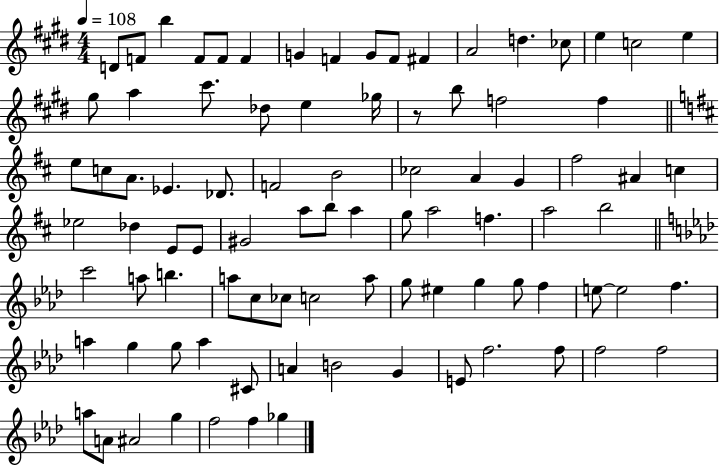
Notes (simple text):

D4/e F4/e B5/q F4/e F4/e F4/q G4/q F4/q G4/e F4/e F#4/q A4/h D5/q. Cb5/e E5/q C5/h E5/q G#5/e A5/q C#6/e. Db5/e E5/q Gb5/s R/e B5/e F5/h F5/q E5/e C5/e A4/e. Eb4/q. Db4/e. F4/h B4/h Cb5/h A4/q G4/q F#5/h A#4/q C5/q Eb5/h Db5/q E4/e E4/e G#4/h A5/e B5/e A5/q G5/e A5/h F5/q. A5/h B5/h C6/h A5/e B5/q. A5/e C5/e Cb5/e C5/h A5/e G5/e E#5/q G5/q G5/e F5/q E5/e E5/h F5/q. A5/q G5/q G5/e A5/q C#4/e A4/q B4/h G4/q E4/e F5/h. F5/e F5/h F5/h A5/e A4/e A#4/h G5/q F5/h F5/q Gb5/q